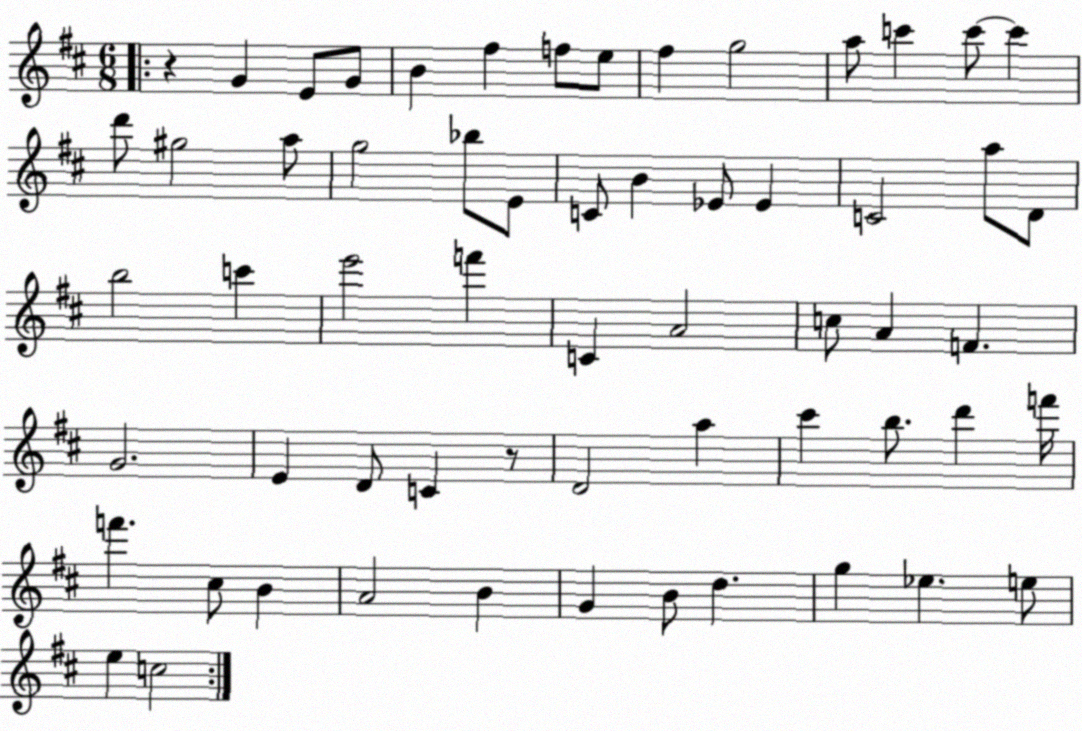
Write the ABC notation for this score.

X:1
T:
M:6/8
L:1/8
K:D
|: z2 G2 E G | B2 f2 =f e | f2 g4 | a =c'2 =c'- =c'2 |
d' ^g4 a | g4 _b E | =C B2 _E _E2 | =C4 a D |
b4 =c'2 | e'4 =f'2 | =C2 A4 | =c A2 =F3 |
G6 | E2 D =C2 z | D4 a2 | c'2 b3/2 d'2 =f'/2 |
=f'3 c B2 | A4 B2 | G2 B d3 | g2 _e3 =e |
e2 =c4 :|